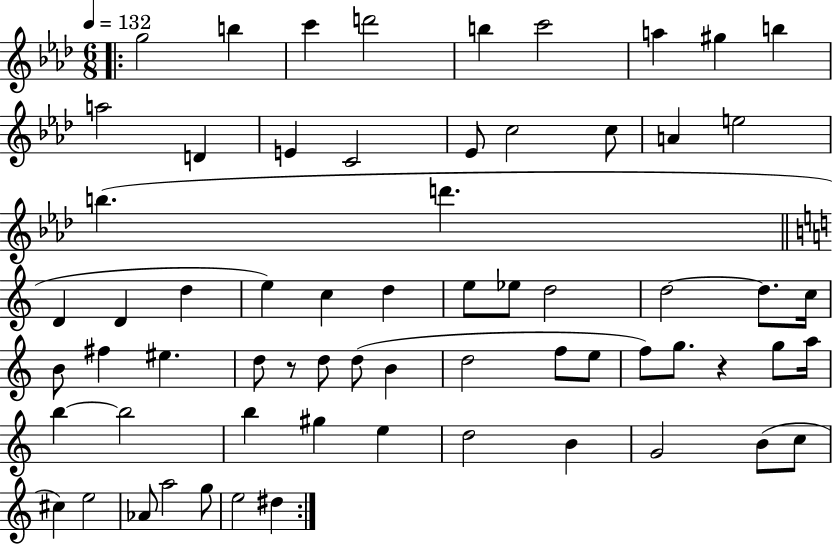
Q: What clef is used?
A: treble